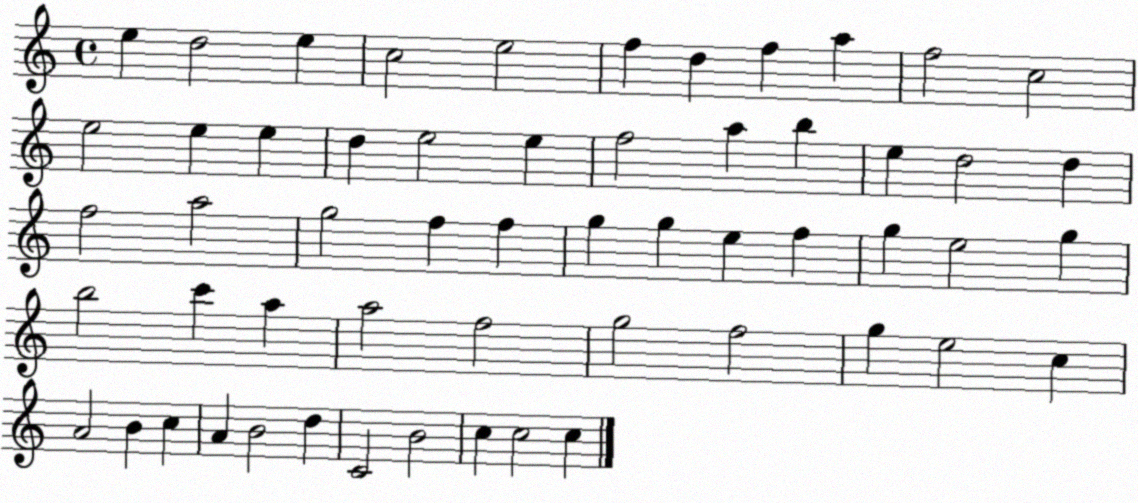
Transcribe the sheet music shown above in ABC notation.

X:1
T:
M:C
L:1/8
K:C
e2 d4 e2 | c4 e4 | f2 d2 f2 a2 | f4 c4 |
e4 e2 e2 | d2 e4 e2 | f4 a2 b2 | e2 d4 d2 |
f4 a4 | g4 f2 f2 | g2 g2 e2 f2 | g2 e4 g2 |
b4 c'2 a2 | a4 f4 | g4 f4 | g2 e4 c2 |
A4 B2 c2 | A2 B4 d2 | C4 B4 | c2 c4 c2 |]